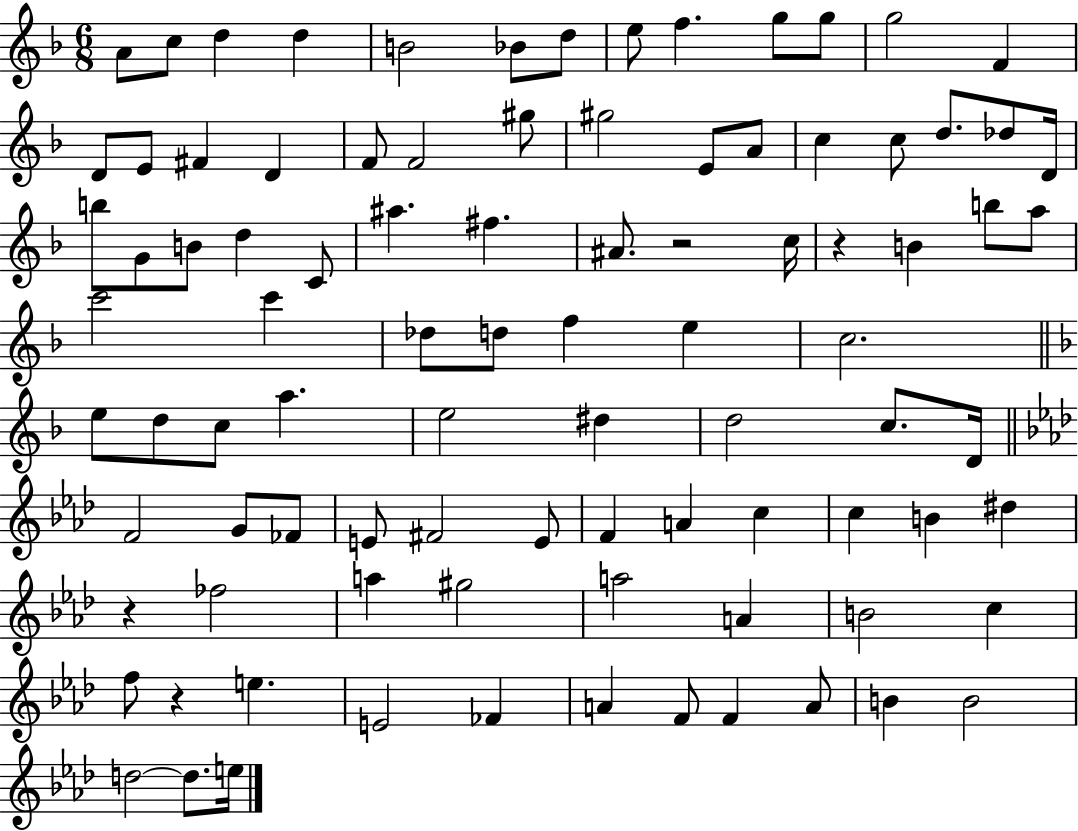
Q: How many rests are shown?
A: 4